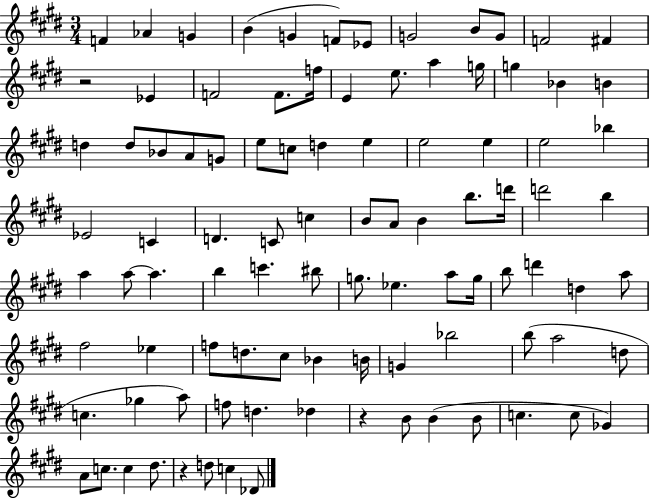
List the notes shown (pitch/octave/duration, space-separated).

F4/q Ab4/q G4/q B4/q G4/q F4/e Eb4/e G4/h B4/e G4/e F4/h F#4/q R/h Eb4/q F4/h F4/e. F5/s E4/q E5/e. A5/q G5/s G5/q Bb4/q B4/q D5/q D5/e Bb4/e A4/e G4/e E5/e C5/e D5/q E5/q E5/h E5/q E5/h Bb5/q Eb4/h C4/q D4/q. C4/e C5/q B4/e A4/e B4/q B5/e. D6/s D6/h B5/q A5/q A5/e A5/q. B5/q C6/q. B#5/e G5/e. Eb5/q. A5/e G5/s B5/e D6/q D5/q A5/e F#5/h Eb5/q F5/e D5/e. C#5/e Bb4/q B4/s G4/q Bb5/h B5/e A5/h D5/e C5/q. Gb5/q A5/e F5/e D5/q. Db5/q R/q B4/e B4/q B4/e C5/q. C5/e Gb4/q A4/e C5/e. C5/q D#5/e. R/q D5/e C5/q Db4/e